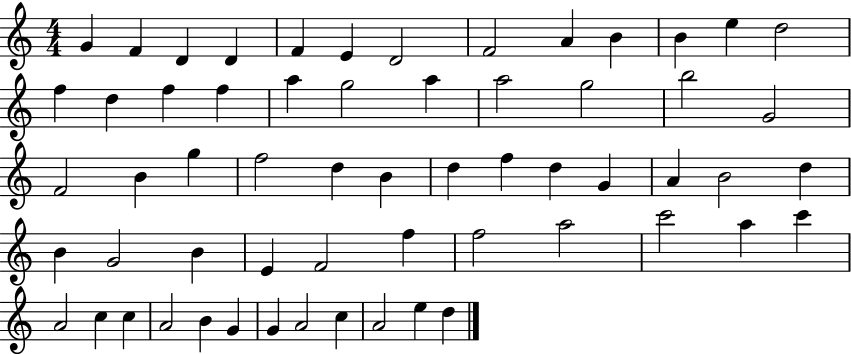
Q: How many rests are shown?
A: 0